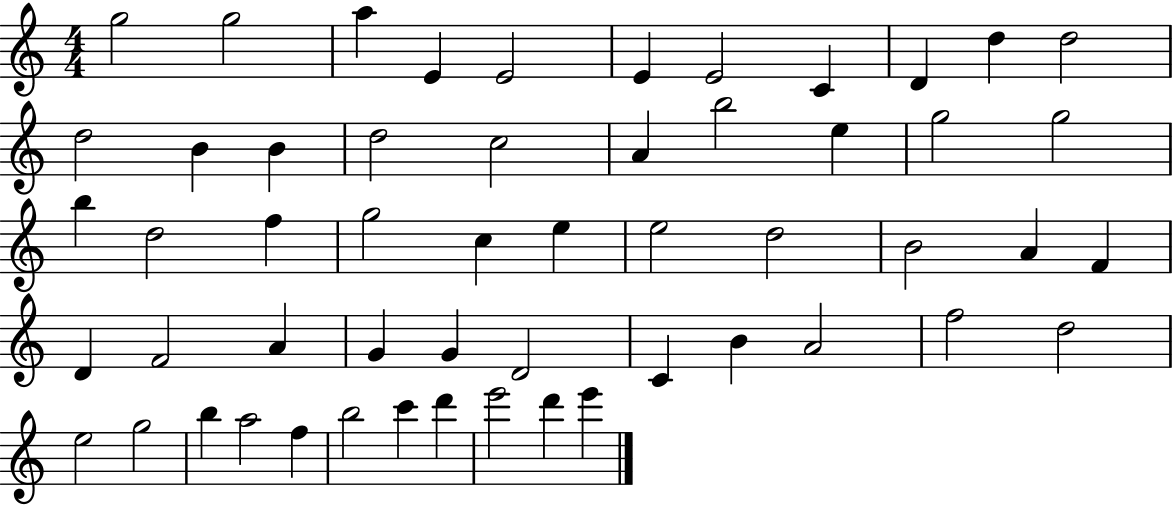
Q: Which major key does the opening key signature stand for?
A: C major